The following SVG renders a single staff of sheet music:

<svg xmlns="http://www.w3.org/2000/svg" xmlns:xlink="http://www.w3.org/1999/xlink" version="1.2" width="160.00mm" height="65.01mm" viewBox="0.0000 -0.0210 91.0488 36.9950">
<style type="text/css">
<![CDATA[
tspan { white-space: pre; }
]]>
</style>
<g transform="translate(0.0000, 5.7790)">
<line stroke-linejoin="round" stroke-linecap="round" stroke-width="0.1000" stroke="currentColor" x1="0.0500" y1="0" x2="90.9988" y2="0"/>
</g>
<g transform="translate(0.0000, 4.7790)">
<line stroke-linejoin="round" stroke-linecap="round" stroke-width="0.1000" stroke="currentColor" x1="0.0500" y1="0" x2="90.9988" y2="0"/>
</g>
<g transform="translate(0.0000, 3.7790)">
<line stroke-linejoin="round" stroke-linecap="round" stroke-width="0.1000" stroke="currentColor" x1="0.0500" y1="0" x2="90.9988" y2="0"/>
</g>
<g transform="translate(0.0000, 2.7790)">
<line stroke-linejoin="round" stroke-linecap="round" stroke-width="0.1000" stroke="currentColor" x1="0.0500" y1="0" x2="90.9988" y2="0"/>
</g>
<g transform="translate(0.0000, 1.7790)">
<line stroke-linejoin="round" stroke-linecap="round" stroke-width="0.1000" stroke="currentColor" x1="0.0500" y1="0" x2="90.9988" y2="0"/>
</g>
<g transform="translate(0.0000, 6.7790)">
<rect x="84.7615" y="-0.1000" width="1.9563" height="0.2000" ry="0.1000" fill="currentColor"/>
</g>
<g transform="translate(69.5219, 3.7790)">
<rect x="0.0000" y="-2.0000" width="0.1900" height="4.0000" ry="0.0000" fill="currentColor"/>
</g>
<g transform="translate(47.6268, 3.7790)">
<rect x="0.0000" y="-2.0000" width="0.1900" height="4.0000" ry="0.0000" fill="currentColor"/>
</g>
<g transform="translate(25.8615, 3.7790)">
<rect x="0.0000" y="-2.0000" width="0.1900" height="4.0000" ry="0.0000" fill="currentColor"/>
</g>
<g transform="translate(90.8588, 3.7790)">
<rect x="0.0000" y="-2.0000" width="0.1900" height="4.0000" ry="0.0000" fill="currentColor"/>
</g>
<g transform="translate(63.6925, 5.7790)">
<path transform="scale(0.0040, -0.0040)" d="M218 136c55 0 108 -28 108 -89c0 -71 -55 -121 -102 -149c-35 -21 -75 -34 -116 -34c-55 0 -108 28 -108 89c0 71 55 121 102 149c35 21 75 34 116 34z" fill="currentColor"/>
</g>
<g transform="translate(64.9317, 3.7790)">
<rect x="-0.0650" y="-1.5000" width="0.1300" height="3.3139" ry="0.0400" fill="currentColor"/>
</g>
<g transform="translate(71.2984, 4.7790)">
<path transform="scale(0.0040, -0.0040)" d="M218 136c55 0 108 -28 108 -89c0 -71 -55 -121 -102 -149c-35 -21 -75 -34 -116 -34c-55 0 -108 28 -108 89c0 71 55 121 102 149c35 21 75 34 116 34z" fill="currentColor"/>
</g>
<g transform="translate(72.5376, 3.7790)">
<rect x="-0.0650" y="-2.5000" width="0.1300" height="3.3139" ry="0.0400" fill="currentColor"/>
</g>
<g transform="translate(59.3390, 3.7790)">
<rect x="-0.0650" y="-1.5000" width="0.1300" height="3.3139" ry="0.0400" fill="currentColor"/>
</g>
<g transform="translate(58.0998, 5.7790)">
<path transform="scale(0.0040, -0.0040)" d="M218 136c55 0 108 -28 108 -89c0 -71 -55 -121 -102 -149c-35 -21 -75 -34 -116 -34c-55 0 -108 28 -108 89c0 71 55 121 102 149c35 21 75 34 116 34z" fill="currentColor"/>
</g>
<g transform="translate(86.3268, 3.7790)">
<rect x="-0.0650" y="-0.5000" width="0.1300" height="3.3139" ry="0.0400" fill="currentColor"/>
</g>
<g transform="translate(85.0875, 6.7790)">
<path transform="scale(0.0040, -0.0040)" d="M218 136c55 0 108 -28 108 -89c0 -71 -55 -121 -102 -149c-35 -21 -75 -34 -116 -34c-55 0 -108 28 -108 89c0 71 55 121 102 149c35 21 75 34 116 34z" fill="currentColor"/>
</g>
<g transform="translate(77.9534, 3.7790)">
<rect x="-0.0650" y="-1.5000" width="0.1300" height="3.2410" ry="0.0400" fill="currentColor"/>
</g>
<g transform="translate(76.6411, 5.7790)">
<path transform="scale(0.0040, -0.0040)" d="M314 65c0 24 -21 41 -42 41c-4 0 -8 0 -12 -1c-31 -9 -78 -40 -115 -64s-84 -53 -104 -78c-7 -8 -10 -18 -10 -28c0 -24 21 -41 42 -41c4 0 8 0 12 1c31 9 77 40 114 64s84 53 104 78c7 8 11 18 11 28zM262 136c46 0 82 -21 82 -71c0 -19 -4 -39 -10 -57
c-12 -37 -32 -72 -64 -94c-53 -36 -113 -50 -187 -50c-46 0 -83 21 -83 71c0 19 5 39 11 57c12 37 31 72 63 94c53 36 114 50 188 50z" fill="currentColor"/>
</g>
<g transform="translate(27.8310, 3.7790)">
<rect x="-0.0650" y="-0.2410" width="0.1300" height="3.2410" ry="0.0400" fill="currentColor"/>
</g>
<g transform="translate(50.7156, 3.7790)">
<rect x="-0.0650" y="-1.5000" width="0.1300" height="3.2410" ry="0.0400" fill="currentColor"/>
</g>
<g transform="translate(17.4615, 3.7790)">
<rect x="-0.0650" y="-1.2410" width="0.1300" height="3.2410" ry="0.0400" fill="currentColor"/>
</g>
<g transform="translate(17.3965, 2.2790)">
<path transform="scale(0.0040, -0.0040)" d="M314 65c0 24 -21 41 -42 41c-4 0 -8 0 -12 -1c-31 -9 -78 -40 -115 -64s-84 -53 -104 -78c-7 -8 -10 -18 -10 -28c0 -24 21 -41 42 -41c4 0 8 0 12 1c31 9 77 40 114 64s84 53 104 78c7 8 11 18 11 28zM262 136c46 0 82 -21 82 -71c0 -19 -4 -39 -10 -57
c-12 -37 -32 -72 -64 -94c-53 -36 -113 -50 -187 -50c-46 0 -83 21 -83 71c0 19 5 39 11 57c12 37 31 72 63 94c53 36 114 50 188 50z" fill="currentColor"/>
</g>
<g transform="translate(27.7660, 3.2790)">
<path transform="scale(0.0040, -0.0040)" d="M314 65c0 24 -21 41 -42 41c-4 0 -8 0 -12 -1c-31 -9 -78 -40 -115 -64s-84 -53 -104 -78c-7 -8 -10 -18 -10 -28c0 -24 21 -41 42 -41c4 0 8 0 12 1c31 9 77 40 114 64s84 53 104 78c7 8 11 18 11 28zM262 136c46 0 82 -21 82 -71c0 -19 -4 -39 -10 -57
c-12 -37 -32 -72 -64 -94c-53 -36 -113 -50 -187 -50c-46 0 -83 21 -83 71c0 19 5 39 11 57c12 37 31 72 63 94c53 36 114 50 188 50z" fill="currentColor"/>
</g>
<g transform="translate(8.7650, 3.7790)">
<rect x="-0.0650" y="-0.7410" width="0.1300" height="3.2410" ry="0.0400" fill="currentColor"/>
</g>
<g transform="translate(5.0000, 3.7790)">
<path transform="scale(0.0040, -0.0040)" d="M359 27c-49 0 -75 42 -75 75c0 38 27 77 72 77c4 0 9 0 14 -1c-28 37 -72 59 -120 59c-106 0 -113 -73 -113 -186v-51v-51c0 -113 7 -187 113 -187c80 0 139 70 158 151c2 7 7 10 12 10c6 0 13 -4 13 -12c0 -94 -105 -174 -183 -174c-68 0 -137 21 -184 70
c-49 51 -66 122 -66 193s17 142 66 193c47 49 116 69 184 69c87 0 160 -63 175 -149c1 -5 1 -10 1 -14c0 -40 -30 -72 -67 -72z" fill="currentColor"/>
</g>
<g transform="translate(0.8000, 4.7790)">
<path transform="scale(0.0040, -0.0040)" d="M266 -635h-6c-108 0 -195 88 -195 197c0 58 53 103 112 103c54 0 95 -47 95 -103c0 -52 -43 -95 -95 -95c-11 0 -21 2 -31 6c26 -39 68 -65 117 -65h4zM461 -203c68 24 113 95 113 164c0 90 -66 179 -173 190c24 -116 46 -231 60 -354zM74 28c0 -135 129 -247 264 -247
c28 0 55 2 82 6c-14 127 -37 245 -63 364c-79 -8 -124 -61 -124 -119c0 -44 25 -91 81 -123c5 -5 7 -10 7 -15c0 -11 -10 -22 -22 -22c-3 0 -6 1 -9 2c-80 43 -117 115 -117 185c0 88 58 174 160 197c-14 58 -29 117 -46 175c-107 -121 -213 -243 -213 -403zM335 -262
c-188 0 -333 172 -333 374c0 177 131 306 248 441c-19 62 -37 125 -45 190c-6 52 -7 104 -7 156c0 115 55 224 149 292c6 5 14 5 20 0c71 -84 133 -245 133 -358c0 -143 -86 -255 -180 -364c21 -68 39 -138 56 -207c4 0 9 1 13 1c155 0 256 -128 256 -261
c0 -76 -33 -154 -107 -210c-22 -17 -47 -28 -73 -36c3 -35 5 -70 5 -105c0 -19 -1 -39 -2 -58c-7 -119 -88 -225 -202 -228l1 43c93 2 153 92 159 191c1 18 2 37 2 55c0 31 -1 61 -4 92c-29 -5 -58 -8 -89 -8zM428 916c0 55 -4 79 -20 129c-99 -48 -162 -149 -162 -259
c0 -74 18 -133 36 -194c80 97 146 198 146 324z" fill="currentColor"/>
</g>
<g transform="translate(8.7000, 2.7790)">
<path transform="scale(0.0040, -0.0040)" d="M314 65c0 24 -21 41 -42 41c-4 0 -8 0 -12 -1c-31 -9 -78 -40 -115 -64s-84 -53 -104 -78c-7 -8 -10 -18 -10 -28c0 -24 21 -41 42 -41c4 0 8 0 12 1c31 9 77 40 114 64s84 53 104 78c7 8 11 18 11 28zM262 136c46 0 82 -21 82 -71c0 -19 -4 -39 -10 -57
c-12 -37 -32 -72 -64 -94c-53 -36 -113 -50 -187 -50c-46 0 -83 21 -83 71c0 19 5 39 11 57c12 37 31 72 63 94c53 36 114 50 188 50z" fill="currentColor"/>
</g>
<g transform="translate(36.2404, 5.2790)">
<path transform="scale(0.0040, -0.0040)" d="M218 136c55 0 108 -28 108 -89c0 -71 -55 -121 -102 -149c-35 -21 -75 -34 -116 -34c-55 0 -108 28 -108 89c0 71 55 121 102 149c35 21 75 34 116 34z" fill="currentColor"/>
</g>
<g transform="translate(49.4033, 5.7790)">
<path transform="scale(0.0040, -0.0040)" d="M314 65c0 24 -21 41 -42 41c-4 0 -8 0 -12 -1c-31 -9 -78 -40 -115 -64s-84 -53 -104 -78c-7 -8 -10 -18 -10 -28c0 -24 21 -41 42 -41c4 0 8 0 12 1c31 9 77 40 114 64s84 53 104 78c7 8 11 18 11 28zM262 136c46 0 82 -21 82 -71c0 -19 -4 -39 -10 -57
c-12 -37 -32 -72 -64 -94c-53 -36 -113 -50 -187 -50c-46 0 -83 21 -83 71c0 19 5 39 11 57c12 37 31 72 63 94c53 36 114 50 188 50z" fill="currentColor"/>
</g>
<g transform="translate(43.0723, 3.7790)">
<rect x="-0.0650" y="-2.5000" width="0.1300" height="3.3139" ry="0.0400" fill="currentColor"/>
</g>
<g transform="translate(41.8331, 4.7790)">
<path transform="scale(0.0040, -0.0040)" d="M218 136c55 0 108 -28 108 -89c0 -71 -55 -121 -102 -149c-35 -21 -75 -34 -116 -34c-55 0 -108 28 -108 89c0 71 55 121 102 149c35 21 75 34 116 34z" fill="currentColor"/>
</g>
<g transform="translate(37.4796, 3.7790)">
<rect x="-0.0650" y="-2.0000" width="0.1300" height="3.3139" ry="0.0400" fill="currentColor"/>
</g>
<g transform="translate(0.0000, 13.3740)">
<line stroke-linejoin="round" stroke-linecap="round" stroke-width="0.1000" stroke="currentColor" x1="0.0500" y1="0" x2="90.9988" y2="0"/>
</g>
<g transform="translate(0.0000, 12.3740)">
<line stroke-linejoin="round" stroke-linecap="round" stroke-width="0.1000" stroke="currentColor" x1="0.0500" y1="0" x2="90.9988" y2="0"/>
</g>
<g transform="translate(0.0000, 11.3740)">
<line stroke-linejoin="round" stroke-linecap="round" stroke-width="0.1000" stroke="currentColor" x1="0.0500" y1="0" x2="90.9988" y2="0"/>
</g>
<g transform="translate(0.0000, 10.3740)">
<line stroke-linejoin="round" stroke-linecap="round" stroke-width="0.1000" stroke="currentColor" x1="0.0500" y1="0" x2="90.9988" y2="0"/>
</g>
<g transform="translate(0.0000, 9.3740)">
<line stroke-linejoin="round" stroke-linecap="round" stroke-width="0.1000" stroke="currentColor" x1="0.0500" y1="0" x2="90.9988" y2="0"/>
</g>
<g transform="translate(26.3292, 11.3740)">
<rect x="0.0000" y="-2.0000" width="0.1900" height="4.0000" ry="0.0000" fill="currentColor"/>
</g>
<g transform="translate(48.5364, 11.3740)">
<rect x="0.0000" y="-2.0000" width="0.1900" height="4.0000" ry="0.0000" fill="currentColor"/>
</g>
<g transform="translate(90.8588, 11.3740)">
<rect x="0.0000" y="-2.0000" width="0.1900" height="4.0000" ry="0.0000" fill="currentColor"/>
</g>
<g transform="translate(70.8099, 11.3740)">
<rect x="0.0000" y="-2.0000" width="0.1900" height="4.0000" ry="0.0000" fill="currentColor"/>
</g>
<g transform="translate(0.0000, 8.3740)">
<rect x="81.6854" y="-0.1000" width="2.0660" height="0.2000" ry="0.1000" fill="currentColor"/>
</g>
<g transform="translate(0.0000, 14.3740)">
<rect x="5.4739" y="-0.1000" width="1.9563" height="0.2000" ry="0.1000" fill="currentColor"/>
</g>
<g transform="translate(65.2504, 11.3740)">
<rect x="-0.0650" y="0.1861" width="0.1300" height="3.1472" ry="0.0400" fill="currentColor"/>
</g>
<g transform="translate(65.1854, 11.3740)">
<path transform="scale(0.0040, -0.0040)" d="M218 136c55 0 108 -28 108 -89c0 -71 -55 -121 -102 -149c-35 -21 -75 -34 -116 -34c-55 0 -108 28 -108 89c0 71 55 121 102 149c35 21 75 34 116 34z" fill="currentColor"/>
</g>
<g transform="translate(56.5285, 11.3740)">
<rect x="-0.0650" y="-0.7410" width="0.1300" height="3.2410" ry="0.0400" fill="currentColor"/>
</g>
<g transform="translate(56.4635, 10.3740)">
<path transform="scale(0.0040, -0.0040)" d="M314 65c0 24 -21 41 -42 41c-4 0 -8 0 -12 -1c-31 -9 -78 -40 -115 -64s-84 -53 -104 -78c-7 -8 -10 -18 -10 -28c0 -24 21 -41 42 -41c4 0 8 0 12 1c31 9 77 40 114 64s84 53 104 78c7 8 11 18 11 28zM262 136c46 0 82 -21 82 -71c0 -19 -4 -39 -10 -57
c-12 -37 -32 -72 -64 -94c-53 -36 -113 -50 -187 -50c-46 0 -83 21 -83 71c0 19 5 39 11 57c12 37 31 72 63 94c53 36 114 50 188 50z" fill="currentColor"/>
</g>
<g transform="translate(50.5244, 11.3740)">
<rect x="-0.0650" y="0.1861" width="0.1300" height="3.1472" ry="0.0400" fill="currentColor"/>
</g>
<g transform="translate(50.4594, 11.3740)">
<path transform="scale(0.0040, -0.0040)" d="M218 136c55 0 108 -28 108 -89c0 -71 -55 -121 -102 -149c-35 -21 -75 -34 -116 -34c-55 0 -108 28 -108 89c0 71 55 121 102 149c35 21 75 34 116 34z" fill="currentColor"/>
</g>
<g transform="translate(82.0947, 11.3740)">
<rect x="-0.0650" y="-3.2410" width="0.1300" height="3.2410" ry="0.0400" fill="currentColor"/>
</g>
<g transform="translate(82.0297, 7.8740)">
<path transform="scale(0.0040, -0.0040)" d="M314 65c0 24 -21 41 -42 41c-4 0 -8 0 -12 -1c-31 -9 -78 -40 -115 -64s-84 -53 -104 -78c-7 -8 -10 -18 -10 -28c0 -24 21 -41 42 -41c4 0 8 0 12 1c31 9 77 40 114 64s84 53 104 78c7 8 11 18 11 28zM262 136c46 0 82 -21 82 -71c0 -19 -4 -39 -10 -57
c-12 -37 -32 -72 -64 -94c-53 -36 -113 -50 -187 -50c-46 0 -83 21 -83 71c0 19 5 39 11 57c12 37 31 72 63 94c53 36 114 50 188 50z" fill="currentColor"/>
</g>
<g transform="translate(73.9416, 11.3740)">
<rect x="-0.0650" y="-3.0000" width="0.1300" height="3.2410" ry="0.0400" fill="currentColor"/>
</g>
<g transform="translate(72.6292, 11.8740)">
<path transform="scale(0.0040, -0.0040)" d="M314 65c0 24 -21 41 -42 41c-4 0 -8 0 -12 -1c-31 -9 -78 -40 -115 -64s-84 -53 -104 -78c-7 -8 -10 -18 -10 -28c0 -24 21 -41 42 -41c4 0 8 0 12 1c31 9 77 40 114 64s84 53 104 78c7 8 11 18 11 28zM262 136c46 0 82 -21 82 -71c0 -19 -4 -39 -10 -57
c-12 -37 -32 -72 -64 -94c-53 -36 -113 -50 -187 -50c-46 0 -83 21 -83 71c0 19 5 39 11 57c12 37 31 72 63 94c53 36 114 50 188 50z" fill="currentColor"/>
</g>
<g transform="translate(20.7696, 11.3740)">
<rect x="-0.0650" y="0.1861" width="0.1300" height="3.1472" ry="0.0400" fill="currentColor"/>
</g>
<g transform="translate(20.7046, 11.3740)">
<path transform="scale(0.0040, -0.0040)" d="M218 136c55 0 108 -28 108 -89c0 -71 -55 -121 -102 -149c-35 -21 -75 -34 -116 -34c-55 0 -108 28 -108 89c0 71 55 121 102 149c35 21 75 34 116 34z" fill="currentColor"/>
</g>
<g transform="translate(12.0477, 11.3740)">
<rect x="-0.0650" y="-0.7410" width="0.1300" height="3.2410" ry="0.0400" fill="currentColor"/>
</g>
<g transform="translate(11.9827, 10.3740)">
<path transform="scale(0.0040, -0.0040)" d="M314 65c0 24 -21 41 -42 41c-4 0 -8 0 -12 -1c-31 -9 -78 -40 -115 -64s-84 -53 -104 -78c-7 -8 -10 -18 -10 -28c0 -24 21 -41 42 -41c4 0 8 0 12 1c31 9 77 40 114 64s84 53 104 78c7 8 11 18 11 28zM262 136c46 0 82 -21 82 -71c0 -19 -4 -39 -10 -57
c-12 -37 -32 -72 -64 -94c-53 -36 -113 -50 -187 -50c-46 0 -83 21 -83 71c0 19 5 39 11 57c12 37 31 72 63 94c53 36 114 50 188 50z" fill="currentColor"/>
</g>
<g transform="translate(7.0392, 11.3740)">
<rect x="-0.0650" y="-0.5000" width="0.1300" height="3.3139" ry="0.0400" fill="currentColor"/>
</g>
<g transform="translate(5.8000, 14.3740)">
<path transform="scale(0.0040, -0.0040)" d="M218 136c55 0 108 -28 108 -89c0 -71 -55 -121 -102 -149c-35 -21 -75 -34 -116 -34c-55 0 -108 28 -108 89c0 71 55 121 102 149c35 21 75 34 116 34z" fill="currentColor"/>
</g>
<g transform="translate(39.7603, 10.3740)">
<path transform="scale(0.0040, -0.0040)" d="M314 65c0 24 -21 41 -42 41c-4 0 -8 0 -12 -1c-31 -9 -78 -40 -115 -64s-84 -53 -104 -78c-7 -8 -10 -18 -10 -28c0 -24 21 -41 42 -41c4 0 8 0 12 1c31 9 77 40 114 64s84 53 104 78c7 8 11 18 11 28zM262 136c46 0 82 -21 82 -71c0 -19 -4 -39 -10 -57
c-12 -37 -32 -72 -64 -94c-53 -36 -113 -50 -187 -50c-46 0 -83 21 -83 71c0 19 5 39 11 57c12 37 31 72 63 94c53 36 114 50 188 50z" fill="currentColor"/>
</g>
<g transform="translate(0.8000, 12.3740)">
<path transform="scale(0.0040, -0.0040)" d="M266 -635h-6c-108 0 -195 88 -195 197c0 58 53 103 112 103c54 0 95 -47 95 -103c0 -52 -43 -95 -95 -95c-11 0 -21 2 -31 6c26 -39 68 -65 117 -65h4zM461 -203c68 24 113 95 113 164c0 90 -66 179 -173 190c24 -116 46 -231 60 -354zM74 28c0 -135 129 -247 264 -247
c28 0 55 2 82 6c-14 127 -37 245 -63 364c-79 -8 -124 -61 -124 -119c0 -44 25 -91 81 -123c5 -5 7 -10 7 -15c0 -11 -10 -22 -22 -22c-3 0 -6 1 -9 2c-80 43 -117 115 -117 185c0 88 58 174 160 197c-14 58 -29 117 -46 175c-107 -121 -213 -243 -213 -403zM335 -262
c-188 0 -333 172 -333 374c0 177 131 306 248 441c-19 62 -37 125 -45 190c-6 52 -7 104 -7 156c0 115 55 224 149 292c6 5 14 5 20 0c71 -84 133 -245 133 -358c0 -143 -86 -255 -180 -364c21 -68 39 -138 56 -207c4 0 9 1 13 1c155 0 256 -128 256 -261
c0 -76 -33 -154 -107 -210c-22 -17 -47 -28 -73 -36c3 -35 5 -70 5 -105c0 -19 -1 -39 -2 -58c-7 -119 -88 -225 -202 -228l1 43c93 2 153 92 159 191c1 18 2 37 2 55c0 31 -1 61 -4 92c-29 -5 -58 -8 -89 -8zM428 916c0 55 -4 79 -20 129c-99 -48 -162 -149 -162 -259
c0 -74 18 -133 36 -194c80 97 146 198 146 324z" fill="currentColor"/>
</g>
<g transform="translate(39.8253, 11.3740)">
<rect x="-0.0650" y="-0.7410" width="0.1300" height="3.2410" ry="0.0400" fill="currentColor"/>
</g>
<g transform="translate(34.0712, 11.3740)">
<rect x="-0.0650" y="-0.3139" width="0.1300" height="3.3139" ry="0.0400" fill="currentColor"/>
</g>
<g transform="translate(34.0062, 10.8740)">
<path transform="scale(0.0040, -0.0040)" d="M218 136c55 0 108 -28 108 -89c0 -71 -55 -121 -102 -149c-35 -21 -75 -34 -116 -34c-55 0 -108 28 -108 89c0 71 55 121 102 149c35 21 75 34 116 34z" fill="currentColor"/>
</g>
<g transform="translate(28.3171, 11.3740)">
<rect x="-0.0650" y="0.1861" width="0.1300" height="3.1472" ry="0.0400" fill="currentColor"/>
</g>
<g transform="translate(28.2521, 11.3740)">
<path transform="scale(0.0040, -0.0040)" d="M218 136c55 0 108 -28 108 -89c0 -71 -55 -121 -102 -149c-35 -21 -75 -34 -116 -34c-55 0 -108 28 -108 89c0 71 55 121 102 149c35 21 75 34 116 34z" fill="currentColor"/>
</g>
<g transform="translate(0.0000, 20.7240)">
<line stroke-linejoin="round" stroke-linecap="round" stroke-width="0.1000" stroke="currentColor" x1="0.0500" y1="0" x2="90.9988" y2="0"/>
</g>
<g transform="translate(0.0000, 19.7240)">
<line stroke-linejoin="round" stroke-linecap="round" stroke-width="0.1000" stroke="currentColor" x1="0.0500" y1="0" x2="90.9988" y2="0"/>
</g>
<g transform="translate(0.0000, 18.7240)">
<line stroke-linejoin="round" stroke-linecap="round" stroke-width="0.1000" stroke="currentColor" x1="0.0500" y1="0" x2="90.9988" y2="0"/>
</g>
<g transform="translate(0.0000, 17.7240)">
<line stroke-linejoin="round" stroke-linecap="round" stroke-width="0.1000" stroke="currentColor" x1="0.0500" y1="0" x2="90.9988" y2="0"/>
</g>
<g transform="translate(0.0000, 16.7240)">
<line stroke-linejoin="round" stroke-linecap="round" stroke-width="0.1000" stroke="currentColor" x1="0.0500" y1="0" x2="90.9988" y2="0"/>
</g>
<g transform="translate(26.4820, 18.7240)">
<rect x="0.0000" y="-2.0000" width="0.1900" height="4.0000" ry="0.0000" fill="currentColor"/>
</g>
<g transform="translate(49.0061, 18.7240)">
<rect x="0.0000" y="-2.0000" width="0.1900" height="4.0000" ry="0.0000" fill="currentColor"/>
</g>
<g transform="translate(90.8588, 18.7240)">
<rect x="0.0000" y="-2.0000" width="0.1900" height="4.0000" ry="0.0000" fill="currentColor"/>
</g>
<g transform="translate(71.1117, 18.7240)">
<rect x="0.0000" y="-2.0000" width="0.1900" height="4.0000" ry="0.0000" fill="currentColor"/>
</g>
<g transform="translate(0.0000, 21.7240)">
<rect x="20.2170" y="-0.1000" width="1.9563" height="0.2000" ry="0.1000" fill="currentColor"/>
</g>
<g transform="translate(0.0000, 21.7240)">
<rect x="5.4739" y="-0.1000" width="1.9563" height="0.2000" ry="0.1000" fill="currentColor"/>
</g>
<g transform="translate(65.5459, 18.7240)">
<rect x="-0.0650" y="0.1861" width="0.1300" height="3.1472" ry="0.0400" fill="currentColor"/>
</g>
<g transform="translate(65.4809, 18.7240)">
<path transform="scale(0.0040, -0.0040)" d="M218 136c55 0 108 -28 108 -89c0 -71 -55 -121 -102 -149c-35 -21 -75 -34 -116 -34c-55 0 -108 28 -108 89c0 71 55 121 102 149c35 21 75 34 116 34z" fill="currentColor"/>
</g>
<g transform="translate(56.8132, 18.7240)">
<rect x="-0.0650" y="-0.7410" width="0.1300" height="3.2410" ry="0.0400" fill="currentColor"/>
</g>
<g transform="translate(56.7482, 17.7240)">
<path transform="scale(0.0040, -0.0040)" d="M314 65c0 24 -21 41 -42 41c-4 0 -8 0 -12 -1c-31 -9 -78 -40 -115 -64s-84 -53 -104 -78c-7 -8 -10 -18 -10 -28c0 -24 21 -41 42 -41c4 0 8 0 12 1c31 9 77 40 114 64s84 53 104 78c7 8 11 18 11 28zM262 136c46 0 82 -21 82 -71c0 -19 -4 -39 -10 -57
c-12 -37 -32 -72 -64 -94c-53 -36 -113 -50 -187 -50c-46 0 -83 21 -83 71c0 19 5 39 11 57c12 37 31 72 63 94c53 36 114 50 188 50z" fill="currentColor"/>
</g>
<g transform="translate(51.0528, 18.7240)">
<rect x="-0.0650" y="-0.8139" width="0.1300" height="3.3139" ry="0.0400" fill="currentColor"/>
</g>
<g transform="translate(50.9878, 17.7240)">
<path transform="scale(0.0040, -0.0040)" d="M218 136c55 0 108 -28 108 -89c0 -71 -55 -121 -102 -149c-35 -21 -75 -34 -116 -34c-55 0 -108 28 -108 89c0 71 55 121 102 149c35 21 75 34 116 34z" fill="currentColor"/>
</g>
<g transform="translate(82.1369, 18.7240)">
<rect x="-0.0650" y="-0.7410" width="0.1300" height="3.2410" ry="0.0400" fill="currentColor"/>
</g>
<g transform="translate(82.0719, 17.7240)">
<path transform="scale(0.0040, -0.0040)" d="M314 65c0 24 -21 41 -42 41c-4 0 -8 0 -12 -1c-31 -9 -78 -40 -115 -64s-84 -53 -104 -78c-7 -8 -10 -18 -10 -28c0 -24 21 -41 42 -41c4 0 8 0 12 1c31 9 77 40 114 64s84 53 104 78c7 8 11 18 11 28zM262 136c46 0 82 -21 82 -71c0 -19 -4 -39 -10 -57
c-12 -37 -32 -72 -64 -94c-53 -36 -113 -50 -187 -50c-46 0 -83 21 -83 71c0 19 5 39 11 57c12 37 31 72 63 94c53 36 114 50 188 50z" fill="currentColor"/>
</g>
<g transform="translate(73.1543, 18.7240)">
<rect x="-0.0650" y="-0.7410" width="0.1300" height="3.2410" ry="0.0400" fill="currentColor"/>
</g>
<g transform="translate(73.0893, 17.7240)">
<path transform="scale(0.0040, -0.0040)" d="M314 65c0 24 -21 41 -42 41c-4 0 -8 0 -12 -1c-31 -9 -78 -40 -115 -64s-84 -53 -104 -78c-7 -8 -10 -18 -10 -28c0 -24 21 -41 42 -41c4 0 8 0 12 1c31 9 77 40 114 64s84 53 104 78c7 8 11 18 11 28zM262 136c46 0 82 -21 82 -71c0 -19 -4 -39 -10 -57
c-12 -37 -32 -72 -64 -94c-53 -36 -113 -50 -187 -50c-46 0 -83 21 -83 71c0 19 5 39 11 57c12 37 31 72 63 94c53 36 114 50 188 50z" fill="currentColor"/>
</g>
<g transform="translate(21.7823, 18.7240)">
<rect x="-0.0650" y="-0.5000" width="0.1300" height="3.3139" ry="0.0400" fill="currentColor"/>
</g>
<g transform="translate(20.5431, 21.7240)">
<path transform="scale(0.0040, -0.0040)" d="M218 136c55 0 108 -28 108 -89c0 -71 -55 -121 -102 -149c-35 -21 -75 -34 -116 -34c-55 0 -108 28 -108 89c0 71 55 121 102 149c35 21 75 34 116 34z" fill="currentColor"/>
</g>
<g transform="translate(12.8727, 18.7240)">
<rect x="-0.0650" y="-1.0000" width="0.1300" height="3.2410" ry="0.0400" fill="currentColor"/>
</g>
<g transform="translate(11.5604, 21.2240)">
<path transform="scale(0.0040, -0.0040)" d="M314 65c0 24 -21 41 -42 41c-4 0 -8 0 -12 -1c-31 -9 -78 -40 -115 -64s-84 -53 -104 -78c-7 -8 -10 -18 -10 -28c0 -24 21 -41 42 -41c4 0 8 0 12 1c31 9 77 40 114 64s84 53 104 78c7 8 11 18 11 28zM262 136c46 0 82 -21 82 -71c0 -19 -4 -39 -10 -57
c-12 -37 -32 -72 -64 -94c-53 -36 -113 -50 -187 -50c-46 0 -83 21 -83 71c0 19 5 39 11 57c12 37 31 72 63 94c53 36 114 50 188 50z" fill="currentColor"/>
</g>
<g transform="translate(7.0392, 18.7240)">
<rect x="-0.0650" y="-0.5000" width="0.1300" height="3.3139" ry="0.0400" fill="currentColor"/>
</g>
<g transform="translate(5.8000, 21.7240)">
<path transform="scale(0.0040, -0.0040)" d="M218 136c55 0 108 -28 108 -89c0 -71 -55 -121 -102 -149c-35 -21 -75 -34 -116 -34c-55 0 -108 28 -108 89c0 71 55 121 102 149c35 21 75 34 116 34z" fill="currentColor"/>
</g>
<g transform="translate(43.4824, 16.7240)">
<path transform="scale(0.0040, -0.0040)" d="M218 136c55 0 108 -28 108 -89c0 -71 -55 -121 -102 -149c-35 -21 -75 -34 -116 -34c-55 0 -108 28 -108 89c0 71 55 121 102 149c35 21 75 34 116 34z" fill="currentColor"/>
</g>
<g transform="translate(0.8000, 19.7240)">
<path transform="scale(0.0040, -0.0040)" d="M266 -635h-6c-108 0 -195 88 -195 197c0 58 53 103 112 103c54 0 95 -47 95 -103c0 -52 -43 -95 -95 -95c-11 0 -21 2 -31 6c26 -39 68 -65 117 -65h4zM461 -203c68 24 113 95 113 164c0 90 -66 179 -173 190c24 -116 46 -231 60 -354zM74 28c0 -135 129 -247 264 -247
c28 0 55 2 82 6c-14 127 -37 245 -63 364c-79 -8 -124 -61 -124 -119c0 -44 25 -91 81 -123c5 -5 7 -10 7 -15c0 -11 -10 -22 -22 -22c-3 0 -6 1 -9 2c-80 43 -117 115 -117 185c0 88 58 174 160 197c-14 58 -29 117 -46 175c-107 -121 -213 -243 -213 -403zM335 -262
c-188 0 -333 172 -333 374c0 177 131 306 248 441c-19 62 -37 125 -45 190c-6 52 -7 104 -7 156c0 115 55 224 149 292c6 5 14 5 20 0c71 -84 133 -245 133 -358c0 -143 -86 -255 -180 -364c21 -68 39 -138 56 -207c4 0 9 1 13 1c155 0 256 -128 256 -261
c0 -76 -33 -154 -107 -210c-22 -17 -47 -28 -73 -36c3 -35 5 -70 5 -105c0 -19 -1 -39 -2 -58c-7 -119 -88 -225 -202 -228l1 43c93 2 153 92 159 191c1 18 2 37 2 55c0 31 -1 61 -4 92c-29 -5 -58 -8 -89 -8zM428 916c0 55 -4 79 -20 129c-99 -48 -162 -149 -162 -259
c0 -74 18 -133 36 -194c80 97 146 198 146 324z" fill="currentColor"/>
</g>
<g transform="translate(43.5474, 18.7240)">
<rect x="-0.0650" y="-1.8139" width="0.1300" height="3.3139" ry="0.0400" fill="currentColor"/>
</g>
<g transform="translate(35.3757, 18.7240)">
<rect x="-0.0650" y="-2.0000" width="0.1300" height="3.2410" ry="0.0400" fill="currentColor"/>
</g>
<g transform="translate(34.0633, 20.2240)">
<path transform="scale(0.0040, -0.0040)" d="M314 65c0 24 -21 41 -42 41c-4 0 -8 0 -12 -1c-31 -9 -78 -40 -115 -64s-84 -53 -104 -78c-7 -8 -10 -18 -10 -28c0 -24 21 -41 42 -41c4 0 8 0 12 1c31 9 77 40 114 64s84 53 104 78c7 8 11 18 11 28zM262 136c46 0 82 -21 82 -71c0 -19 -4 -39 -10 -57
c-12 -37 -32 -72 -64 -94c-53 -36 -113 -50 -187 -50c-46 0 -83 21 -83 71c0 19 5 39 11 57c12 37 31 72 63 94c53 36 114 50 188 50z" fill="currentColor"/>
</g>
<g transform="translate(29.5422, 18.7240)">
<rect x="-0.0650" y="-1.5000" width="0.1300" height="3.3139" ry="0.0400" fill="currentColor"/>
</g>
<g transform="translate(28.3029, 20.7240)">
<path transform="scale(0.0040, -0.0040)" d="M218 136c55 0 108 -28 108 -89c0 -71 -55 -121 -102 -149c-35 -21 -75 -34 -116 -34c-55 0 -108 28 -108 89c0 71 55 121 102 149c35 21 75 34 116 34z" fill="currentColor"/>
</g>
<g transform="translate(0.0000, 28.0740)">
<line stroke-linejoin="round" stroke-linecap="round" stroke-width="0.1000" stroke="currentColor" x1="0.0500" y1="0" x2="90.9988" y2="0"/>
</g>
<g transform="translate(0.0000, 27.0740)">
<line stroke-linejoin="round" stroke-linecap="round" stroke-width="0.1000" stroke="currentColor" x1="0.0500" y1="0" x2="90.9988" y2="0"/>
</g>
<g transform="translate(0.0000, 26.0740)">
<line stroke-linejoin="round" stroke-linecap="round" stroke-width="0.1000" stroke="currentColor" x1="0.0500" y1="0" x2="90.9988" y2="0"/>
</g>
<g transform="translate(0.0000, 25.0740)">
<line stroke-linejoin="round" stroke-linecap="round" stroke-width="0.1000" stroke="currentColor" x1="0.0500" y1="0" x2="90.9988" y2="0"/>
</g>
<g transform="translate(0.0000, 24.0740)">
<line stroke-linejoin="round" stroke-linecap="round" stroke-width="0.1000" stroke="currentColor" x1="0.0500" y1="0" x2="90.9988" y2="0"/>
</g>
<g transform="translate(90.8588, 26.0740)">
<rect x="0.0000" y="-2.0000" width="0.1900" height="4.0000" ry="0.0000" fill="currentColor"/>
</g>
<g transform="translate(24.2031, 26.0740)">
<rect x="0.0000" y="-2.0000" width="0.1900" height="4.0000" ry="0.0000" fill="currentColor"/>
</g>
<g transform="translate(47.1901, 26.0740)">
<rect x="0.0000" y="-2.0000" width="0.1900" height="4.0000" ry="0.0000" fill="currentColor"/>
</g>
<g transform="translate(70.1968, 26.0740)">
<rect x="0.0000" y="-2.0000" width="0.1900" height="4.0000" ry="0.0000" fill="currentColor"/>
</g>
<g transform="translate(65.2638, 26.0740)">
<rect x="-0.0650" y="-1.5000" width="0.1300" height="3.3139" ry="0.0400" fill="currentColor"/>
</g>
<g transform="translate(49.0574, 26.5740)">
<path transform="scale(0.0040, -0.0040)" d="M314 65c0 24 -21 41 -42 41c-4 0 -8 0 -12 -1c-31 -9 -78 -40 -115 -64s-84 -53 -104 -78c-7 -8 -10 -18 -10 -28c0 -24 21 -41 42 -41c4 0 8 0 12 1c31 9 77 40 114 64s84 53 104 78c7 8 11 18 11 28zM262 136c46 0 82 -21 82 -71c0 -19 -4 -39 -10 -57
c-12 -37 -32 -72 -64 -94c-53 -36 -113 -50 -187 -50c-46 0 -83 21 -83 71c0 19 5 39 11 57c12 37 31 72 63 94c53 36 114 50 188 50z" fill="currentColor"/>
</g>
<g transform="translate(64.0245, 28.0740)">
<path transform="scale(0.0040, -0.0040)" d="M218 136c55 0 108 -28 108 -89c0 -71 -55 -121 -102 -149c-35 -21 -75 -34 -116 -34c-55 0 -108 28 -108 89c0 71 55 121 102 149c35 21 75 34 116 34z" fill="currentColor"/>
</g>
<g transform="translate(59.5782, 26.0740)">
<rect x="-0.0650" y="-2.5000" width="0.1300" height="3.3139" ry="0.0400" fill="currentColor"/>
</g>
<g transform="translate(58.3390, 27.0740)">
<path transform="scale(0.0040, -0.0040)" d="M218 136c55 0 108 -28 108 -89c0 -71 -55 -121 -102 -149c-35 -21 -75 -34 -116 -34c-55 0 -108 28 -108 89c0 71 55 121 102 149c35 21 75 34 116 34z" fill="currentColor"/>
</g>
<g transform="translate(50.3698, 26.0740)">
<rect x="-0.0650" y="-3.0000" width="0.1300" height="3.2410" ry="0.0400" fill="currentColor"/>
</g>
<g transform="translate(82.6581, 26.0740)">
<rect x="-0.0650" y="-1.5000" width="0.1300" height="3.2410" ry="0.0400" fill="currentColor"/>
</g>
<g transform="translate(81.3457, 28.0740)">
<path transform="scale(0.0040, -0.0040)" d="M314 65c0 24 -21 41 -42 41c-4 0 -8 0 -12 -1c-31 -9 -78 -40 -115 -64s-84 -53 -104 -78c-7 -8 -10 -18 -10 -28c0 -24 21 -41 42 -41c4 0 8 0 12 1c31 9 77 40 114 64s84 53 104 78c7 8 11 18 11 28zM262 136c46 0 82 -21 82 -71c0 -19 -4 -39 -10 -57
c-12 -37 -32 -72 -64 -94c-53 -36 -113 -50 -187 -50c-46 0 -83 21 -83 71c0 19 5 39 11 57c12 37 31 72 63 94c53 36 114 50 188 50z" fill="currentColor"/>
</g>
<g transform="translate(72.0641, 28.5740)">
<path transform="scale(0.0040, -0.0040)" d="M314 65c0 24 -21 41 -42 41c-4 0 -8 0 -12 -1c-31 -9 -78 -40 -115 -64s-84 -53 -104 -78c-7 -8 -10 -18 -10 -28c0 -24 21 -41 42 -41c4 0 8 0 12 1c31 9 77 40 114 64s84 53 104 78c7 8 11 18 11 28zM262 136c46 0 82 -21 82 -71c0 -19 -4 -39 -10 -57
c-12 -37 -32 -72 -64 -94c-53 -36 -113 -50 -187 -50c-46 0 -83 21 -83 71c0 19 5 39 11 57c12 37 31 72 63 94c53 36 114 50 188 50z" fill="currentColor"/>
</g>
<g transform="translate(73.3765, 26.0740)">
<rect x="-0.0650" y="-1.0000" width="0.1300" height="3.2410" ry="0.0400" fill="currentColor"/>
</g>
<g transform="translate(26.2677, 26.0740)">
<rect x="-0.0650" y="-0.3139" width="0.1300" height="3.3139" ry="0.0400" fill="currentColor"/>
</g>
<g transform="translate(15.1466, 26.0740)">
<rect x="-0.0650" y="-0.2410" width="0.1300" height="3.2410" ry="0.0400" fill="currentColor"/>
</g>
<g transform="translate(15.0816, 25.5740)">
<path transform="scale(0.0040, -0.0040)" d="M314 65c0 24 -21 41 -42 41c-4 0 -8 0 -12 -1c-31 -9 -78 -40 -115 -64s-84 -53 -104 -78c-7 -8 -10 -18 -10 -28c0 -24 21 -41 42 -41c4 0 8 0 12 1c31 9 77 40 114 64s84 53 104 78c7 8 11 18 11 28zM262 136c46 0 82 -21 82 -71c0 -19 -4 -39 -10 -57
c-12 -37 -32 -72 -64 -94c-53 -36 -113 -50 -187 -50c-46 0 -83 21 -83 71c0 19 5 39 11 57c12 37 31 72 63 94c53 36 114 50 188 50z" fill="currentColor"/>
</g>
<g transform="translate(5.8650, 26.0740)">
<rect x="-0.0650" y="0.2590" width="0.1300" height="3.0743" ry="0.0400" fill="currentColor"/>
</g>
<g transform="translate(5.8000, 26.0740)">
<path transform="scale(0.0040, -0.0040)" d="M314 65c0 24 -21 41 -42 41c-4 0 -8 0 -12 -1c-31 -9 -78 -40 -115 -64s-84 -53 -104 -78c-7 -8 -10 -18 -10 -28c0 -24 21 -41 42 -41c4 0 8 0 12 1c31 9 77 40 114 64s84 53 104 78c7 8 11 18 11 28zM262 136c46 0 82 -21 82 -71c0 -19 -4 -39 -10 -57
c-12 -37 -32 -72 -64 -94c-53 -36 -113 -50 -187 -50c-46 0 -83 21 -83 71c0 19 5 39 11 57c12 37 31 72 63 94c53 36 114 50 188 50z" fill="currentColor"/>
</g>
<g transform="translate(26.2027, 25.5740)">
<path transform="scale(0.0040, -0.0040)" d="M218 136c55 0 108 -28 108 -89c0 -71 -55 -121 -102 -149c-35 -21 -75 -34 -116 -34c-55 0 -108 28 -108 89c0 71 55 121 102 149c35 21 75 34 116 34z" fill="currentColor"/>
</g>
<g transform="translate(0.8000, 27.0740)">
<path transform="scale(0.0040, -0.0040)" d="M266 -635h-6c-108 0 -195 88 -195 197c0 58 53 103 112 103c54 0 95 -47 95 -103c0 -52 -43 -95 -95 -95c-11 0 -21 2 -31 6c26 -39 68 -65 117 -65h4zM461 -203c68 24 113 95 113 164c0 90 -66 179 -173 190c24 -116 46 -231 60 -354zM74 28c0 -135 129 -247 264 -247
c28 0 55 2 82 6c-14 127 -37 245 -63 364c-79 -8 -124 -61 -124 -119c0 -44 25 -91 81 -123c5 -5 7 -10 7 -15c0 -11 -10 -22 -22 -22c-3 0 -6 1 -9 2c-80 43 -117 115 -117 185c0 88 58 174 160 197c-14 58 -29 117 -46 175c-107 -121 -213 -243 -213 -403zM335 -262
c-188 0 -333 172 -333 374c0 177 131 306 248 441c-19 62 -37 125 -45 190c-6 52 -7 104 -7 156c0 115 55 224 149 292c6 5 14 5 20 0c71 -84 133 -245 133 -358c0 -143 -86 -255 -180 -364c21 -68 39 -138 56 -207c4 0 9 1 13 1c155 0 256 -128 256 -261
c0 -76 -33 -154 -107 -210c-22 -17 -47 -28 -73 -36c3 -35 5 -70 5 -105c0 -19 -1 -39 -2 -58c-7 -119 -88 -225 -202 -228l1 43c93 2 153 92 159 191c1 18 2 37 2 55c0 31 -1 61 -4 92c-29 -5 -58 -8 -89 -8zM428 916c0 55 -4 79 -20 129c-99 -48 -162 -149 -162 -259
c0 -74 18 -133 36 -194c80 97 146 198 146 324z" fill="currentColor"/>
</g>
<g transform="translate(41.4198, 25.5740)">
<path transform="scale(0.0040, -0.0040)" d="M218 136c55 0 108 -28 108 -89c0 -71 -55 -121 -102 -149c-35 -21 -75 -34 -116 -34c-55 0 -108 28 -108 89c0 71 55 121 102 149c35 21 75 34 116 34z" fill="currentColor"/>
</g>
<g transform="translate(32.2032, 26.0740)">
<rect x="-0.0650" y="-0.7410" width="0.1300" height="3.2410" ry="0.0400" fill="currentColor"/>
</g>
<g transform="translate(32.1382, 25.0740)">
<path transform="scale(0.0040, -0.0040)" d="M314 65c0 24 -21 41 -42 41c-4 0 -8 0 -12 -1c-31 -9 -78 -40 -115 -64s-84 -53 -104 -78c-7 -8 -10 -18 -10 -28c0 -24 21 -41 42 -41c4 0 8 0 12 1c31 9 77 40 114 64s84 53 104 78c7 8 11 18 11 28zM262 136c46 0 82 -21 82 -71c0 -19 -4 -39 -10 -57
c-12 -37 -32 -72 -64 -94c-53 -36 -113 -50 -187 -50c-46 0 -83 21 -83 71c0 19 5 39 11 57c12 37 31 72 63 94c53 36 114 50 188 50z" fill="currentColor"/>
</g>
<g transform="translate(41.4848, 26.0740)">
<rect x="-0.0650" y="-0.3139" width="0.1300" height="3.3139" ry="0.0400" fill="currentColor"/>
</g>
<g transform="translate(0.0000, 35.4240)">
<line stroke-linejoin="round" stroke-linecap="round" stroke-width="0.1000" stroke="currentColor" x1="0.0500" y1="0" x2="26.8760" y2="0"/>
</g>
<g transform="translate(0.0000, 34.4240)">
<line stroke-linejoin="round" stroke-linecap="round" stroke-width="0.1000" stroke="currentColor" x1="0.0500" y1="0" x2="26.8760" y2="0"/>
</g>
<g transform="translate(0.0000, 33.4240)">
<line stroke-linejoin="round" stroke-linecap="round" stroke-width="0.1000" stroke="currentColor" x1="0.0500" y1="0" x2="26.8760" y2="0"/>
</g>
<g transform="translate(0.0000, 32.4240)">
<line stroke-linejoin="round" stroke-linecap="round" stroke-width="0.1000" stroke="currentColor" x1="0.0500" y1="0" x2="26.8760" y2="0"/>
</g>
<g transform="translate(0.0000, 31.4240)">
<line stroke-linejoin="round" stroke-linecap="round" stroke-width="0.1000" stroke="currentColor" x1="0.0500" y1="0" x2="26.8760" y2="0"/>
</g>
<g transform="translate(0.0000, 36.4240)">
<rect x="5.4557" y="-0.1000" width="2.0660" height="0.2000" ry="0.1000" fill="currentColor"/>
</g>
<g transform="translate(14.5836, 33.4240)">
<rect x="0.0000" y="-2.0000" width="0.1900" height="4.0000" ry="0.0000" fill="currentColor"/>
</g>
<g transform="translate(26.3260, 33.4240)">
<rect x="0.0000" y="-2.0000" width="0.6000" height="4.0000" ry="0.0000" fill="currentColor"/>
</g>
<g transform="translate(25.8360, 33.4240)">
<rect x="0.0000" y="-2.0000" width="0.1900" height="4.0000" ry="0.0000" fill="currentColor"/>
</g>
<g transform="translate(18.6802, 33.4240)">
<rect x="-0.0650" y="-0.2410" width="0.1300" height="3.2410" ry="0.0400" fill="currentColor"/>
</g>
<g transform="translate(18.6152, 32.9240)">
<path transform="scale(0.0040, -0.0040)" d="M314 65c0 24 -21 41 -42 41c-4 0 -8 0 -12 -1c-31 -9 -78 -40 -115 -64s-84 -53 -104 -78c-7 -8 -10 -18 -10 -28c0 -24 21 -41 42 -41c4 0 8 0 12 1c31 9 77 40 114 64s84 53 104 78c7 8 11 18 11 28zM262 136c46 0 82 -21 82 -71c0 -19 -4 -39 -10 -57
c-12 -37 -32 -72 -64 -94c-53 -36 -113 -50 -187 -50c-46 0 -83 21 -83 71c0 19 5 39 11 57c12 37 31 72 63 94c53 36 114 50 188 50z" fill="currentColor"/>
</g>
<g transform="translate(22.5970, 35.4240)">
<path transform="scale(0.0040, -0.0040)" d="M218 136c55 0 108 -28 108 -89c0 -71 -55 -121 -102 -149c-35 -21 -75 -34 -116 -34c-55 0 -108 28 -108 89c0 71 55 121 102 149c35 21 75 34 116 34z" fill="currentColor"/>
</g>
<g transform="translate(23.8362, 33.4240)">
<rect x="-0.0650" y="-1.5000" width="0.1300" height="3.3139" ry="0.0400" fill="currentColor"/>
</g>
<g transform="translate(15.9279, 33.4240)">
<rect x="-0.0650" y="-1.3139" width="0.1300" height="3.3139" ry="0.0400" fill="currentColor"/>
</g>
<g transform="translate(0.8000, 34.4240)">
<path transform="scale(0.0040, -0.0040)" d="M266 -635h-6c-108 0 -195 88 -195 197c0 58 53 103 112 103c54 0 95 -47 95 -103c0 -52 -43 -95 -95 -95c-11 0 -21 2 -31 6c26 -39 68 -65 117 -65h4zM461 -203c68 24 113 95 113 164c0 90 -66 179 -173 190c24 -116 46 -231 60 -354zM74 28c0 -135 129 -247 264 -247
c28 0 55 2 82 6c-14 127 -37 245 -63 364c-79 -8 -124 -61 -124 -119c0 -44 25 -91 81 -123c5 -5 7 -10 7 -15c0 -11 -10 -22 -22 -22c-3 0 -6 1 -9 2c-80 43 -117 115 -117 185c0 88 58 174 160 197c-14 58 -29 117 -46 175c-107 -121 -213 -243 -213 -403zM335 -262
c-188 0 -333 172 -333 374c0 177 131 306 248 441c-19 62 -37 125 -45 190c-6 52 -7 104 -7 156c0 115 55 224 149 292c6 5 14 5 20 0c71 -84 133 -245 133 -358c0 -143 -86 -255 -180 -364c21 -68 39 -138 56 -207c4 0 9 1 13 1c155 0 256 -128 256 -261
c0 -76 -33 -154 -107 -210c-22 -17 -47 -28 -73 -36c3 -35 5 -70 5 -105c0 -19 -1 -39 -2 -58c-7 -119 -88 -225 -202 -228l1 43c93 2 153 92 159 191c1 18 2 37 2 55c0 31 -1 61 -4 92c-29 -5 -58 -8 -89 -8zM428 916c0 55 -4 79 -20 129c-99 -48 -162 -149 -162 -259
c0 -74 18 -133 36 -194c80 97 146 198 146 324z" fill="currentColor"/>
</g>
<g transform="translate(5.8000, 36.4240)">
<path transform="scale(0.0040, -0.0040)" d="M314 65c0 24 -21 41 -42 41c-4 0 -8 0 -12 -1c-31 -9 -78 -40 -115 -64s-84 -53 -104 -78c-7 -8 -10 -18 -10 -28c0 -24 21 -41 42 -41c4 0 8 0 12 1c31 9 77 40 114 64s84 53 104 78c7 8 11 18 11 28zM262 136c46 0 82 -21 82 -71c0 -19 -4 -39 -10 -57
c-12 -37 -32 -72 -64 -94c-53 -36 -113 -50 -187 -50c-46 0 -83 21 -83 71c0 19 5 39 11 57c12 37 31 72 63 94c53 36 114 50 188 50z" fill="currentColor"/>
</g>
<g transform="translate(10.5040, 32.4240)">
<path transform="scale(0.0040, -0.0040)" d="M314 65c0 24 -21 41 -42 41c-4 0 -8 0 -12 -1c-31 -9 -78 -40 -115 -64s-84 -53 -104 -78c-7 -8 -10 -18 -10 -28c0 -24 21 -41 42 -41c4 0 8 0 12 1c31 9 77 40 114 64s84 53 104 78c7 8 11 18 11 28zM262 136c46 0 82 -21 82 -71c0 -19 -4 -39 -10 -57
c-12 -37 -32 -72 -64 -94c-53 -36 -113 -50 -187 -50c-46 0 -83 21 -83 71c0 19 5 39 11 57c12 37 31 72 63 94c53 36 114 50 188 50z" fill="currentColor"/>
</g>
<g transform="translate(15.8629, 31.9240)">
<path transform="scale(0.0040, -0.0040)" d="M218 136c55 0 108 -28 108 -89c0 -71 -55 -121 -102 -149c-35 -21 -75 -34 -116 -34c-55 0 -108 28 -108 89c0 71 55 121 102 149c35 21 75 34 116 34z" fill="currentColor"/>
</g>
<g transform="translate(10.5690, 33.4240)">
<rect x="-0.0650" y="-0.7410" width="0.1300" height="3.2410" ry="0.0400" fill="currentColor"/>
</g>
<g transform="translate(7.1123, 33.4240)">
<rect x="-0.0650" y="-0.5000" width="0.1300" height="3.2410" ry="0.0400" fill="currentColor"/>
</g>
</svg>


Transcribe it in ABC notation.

X:1
T:
M:C
L:1/8
K:C
d4 e4 | c4 F2 G2 | E4 E2 E2 | G2 E4 C2 |
C2 d4 B2 | B2 c2 d4 | B2 d4 B2 | A4 b4 |
C2 D4 C2 | E2 F4 f2 | d2 d4 B2 | d4 d4 |
B4 c4 | c2 d4 c2 | A4 G2 E2 | D4 E4 |
C4 d4 | e2 c4 E2 |]